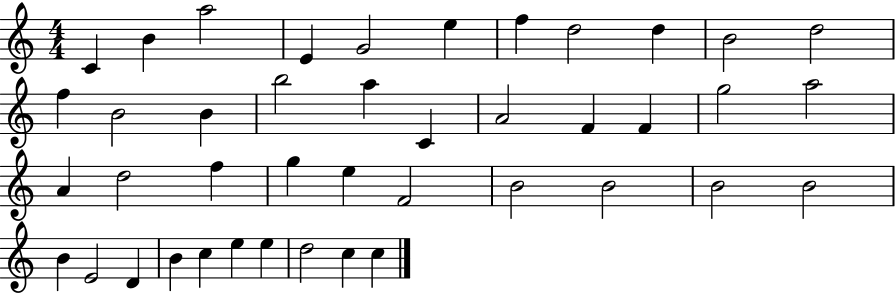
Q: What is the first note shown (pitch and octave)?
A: C4